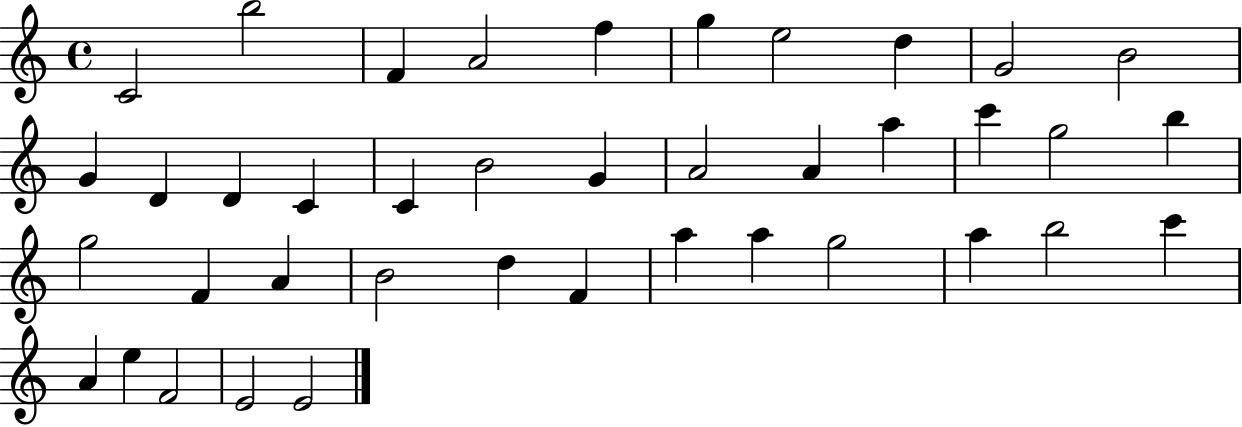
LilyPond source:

{
  \clef treble
  \time 4/4
  \defaultTimeSignature
  \key c \major
  c'2 b''2 | f'4 a'2 f''4 | g''4 e''2 d''4 | g'2 b'2 | \break g'4 d'4 d'4 c'4 | c'4 b'2 g'4 | a'2 a'4 a''4 | c'''4 g''2 b''4 | \break g''2 f'4 a'4 | b'2 d''4 f'4 | a''4 a''4 g''2 | a''4 b''2 c'''4 | \break a'4 e''4 f'2 | e'2 e'2 | \bar "|."
}